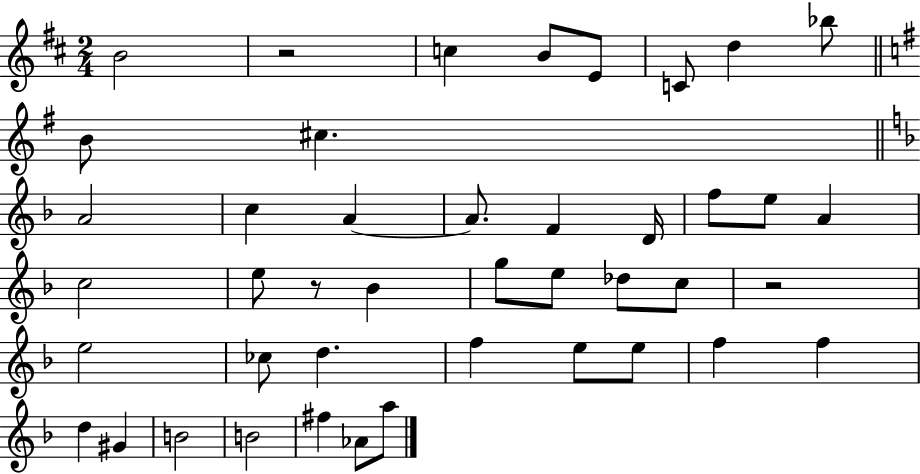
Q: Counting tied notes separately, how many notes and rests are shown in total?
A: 43